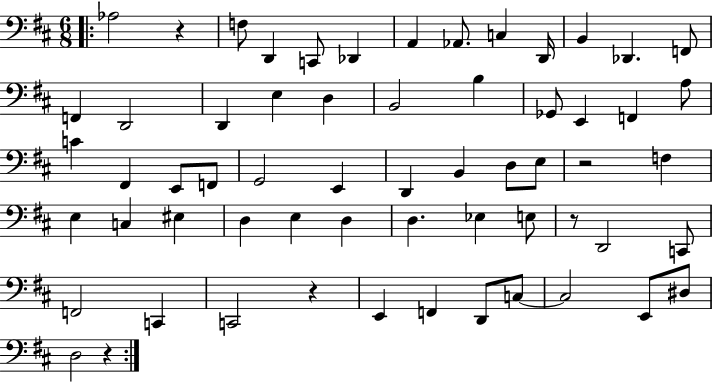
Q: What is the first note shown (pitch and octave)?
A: Ab3